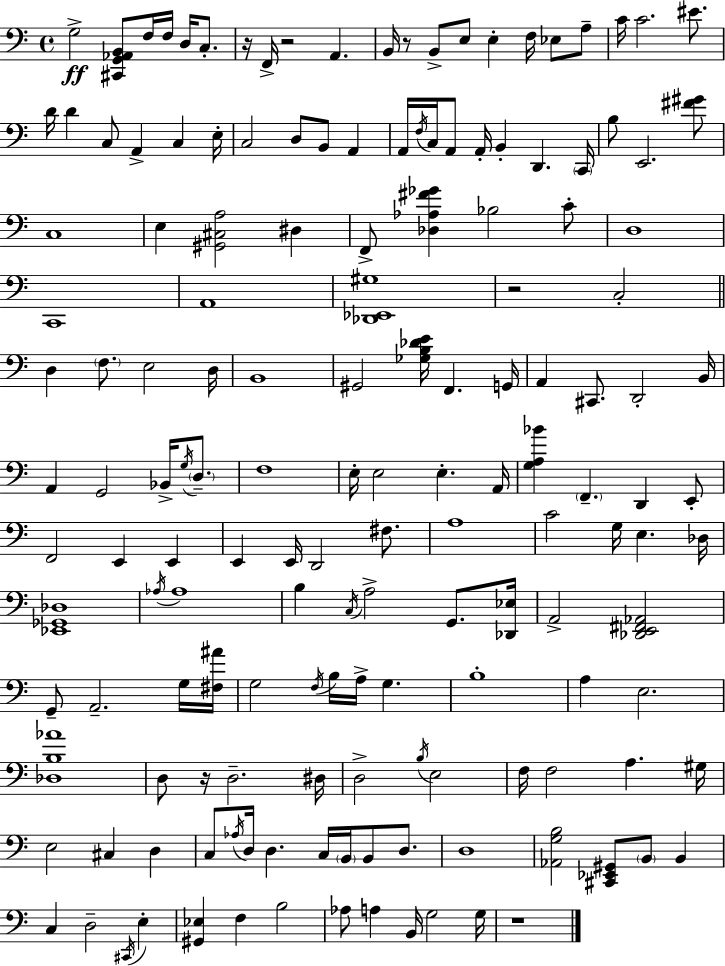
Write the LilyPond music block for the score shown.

{
  \clef bass
  \time 4/4
  \defaultTimeSignature
  \key c \major
  g2->\ff <cis, g, aes, b,>8 f16 f16 d16 c8.-. | r16 f,16-> r2 a,4. | b,16 r8 b,8-> e8 e4-. f16 ees8 a8-- | c'16 c'2. eis'8. | \break d'16 d'4 c8 a,4-> c4 e16-. | c2 d8 b,8 a,4 | a,16 \acciaccatura { f16 } c16 a,8 a,16-. b,4-. d,4. \parenthesize c,16 | b8 e,2. <fis' gis'>8 | \break c1 | e4 <gis, cis a>2 dis4 | f,8-> <des aes fis' ges'>4 bes2 c'8-. | d1 | \break c,1 | a,1 | <des, ees, gis>1 | r2 c2-. | \break \bar "||" \break \key c \major d4 \parenthesize f8. e2 d16 | b,1 | gis,2 <ges b des' e'>16 f,4. g,16 | a,4 cis,8. d,2-. b,16 | \break a,4 g,2 bes,16-> \acciaccatura { g16 } \parenthesize d8.-- | f1 | e16-. e2 e4.-. a,16 | <g a bes'>4 \parenthesize f,4.-- d,4 e,8-. | \break f,2 e,4 e,4 | e,4 e,16 d,2 fis8. | a1 | c'2 g16 e4. des16 | \break <ees, ges, des>1 | \acciaccatura { aes16 } aes1 | b4 \acciaccatura { c16 } a2-> g,8. <des, ees>16 | a,2-> <des, e, fis, aes,>2 | \break g,8-- a,2.-- g16 <fis ais'>16 | g2 \acciaccatura { f16 } b16 a16-> g4. | b1-. | a4 e2. | \break <des b aes'>1 | d8 r16 d2.-- dis16 | d2-> \acciaccatura { b16 } e2 | f16 f2 a4. gis16 | \break e2 cis4 d4 | c8 \acciaccatura { aes16 } d16 d4. c16 \parenthesize b,16 b,8 d8. | d1 | <aes, g b>2 <cis, ees, gis,>8 \parenthesize b,8 b,4 | \break c4 d2-- \acciaccatura { cis,16 } e4-. | <gis, ees>4 f4 b2 | aes8 a4 b,16 g2 g16 | r1 | \break \bar "|."
}